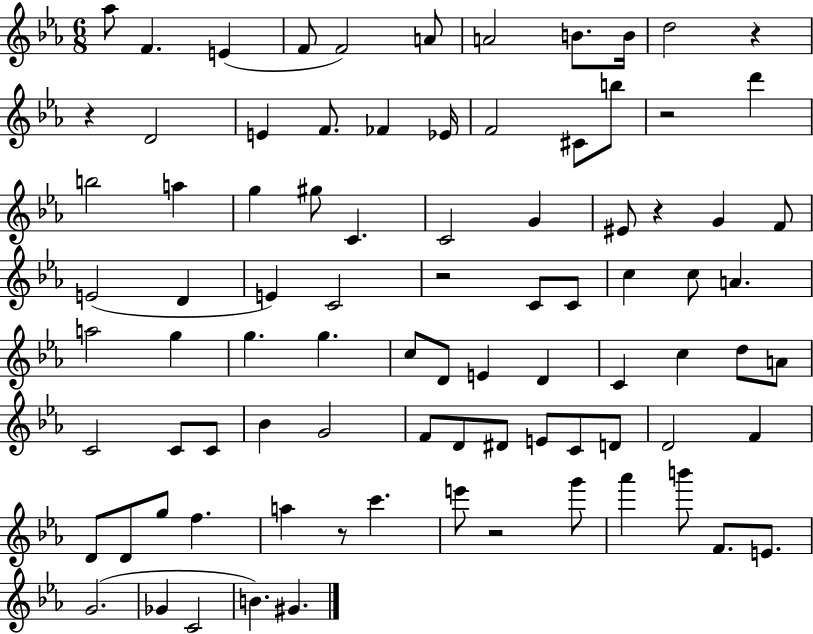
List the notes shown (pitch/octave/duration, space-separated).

Ab5/e F4/q. E4/q F4/e F4/h A4/e A4/h B4/e. B4/s D5/h R/q R/q D4/h E4/q F4/e. Fb4/q Eb4/s F4/h C#4/e B5/e R/h D6/q B5/h A5/q G5/q G#5/e C4/q. C4/h G4/q E#4/e R/q G4/q F4/e E4/h D4/q E4/q C4/h R/h C4/e C4/e C5/q C5/e A4/q. A5/h G5/q G5/q. G5/q. C5/e D4/e E4/q D4/q C4/q C5/q D5/e A4/e C4/h C4/e C4/e Bb4/q G4/h F4/e D4/e D#4/e E4/e C4/e D4/e D4/h F4/q D4/e D4/e G5/e F5/q. A5/q R/e C6/q. E6/e R/h G6/e Ab6/q B6/e F4/e. E4/e. G4/h. Gb4/q C4/h B4/q. G#4/q.